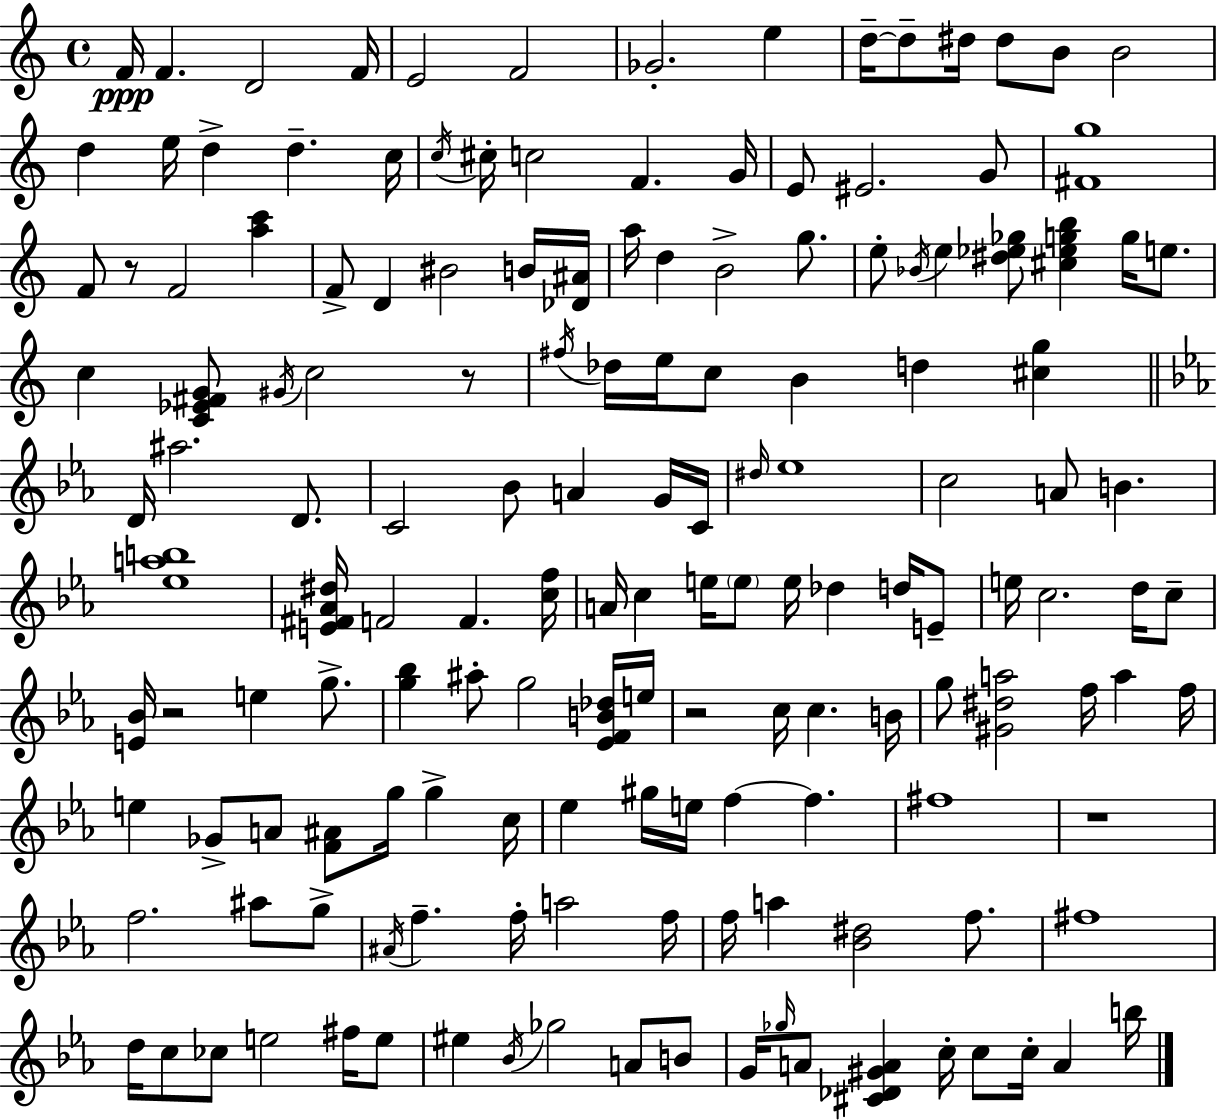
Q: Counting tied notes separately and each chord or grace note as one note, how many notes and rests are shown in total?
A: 155